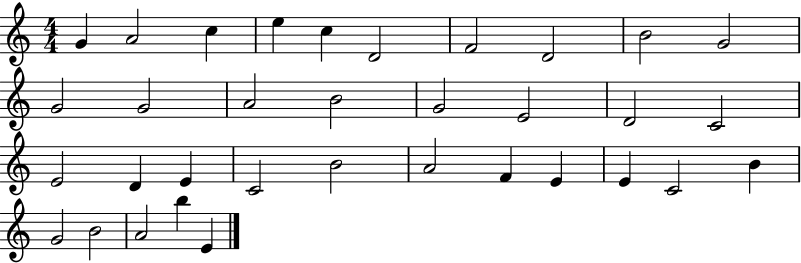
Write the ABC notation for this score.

X:1
T:
M:4/4
L:1/8
K:C
G2 A4 c2 | e2 c2 D4 | F4 D4 | B4 G4 |
G4 G4 | A4 B4 | G4 E4 | D4 C4 |
E4 D2 E2 | C4 B4 | A4 F2 E2 | E2 C4 B2 |
G4 B4 | A4 b2 E2 |]